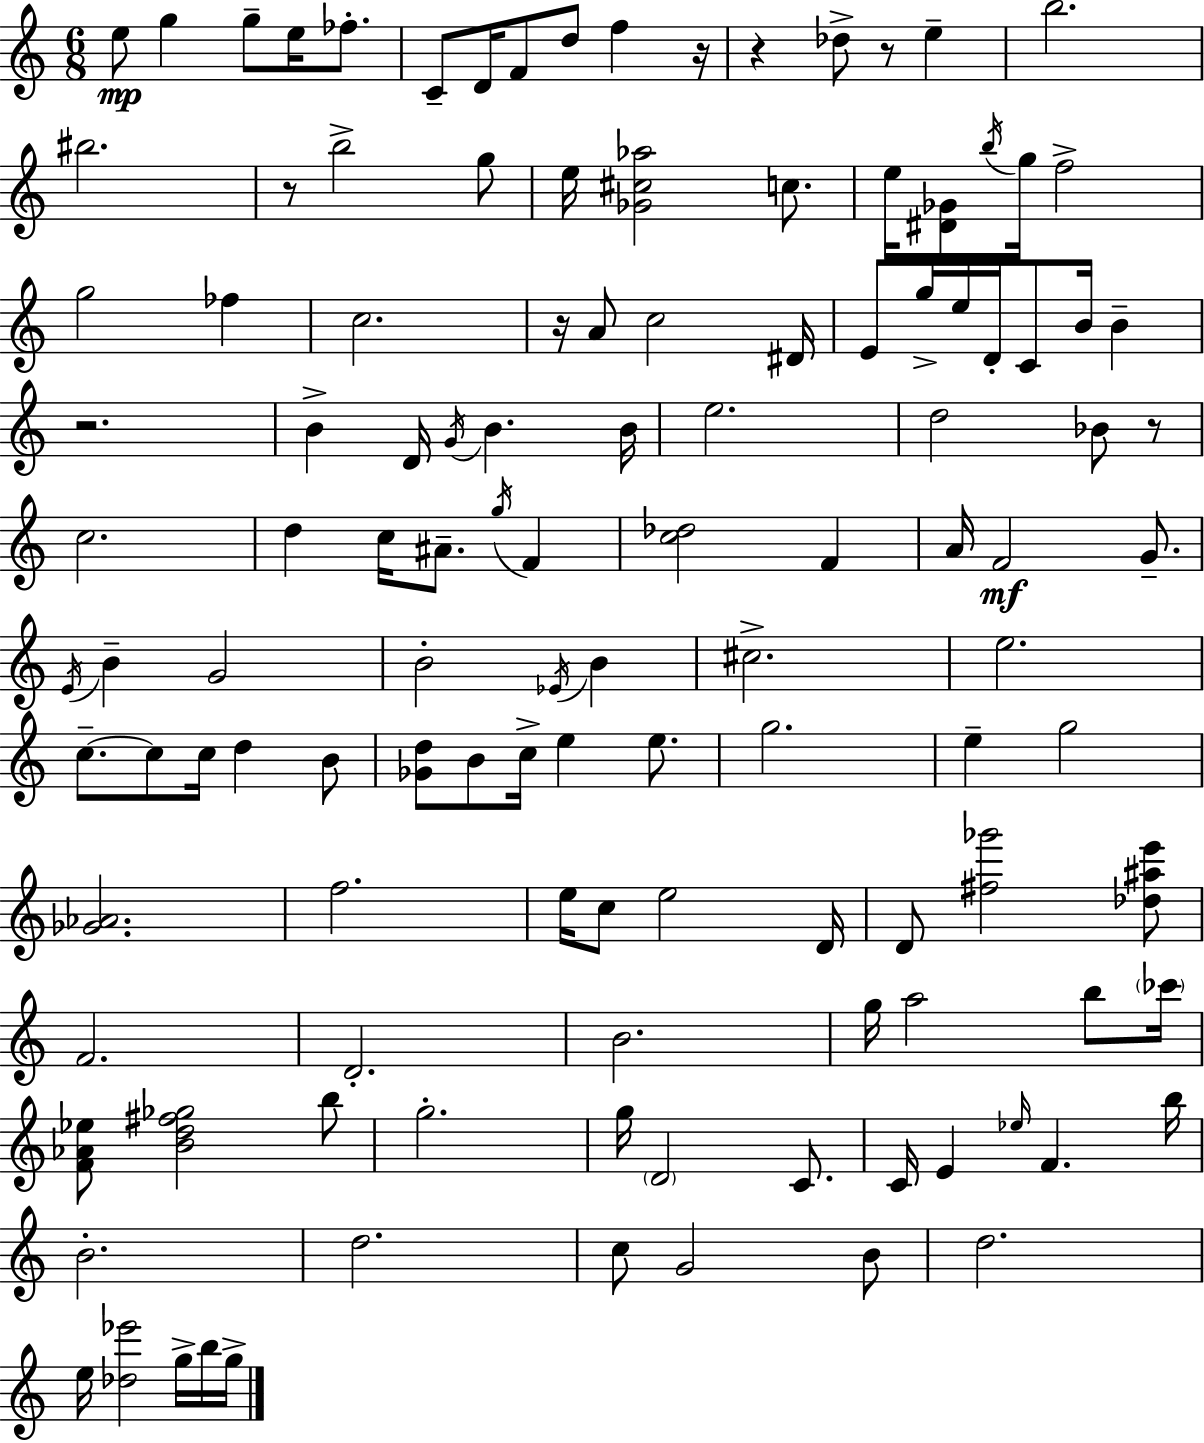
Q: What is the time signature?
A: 6/8